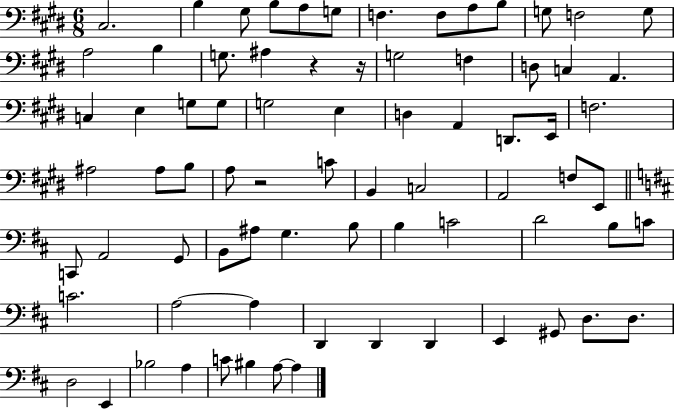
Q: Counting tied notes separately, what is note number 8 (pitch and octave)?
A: F3